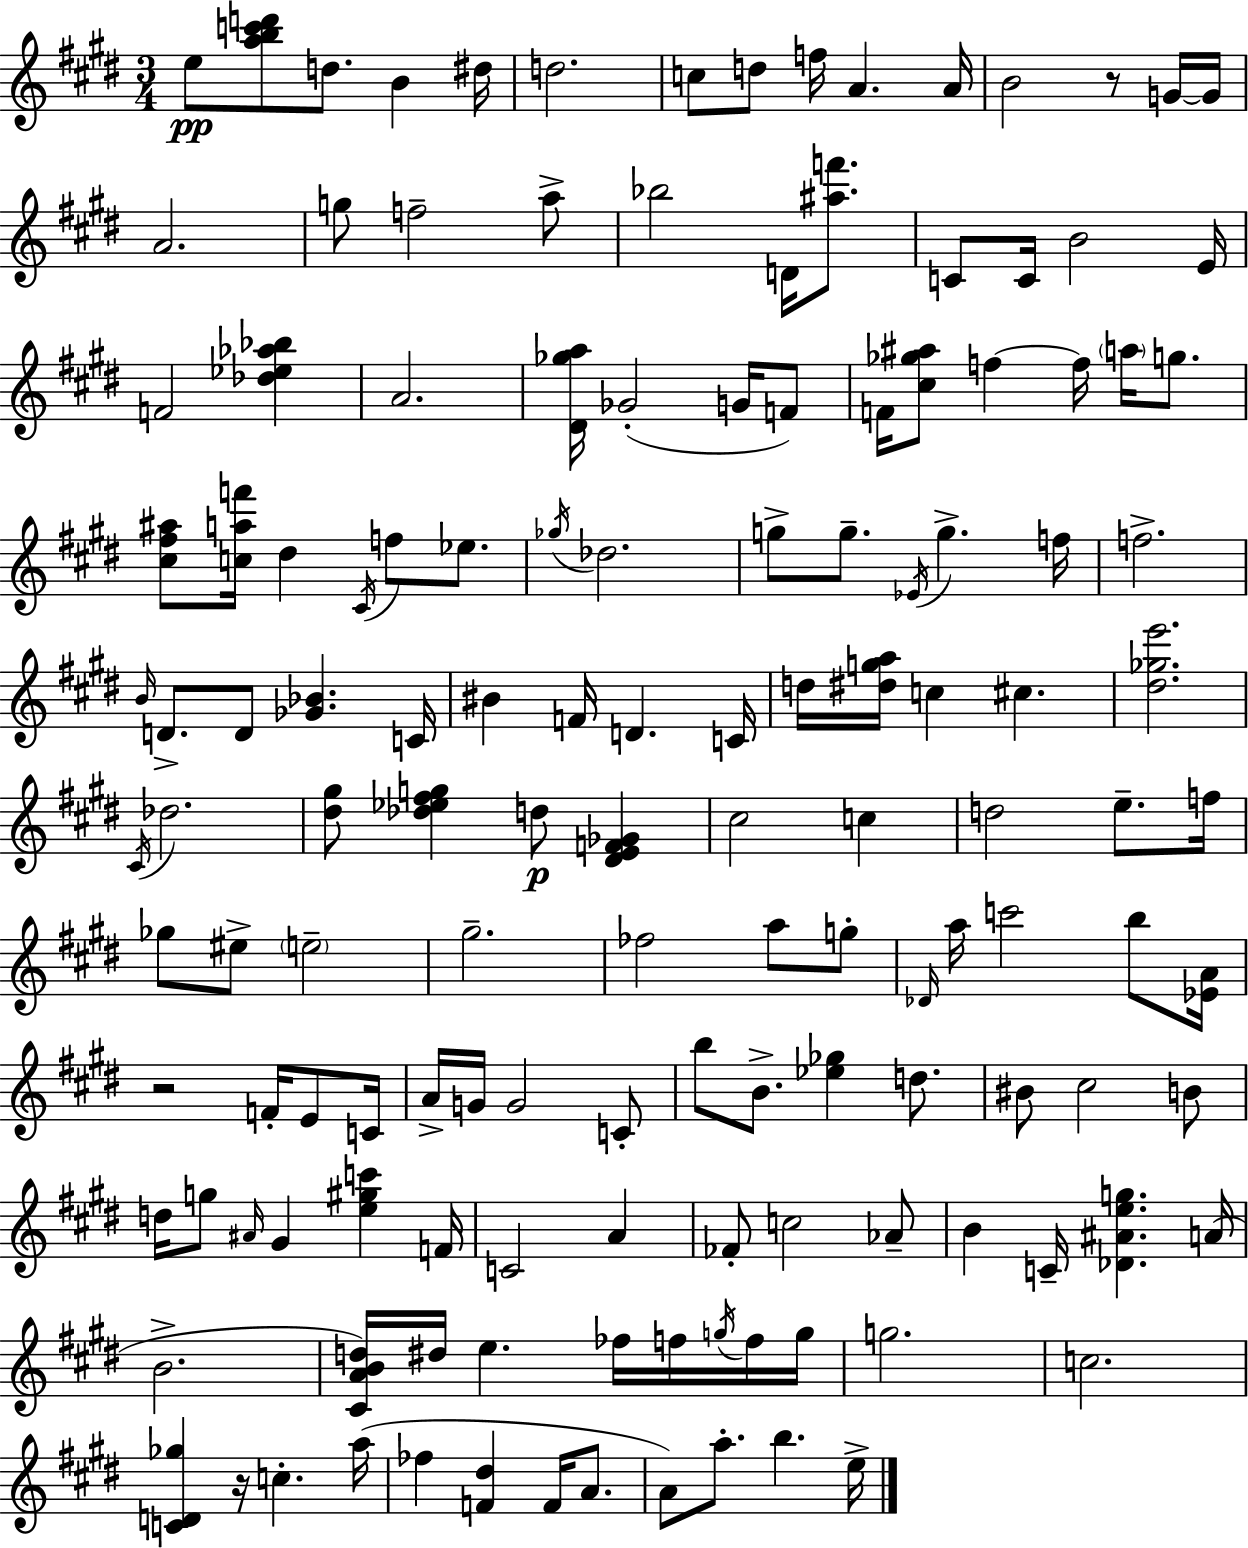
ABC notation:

X:1
T:
M:3/4
L:1/8
K:E
!pp!e [ab=c'=d'] =d3/2 B2 ^d/2 | =d6 | =c =d =f/2 A3 A/2 | B4 z =G/2- =G/2 |
A6 | =g !tenuto!=f4 !accent!a | _b4 =D/2 [^a=f']3/2 | =C =C/2 B4 E/2 |
=F4 [_d_e_a_b]2 | A6 | [D_ga]/2 (._G4 =G/2 =F) | =F/2 [c_g^a] =f2- =f/2 =a/2 =g3/2 |
[cf^a] [=c=a=f']/2 d2 {/^C/2} =f _e3/2 | {/_g/2} _d6 | !accent!=g !tenuto!=g3/2 {/_E/2} !accent!=g3 =f/2 | !accent!=f6 |
{B/2} !accent!=D3/2 =D [_G_B]3 =C/2 | ^B2 =F/2 =D3 =C/2 | =d/2 [^d=ga]/2 =c2 ^c3 | [d_ge']6 |
{/C/2} _d6 | [dg] [_d_ef=g]2 !p!=d [^D=E=F_G]2 | c4 =c2 | =d4 !tenuto!e3/2 =f/2 |
_g !accent!^e !tenuto!=e4 | !tenuto!g6 | _f4 a .=g | {_D/2} a/2 =c'4 b [_EA]/2 |
z4 .=F/2 E =C/2 | !accent!A/2 =G/2 =G4 .=C | b !accent!B3/2 [_e_g]2 =d3/2 | ^B c4 =B |
=d/2 =g {^A/2} ^G2 [e^g=c']2 =F/2 | =C4 A2 | ._F =c4 !tenuto!_A | B2 !tenuto!=C/2 [_D^Ae=g]3 (=A/2 |
!accent!B6 | [CAB=d]/2) ^d/2 e3 _f/2 =f/2 {/=g/2} =f/2 =g/2 | =g6 | =c6 |
[=C=D_g]2 z/2 .=c3 (a/2 | _f2 [=Fd]2 =F/2 A3/2 | A) .a3/2 b3 !accent!e/2 |]